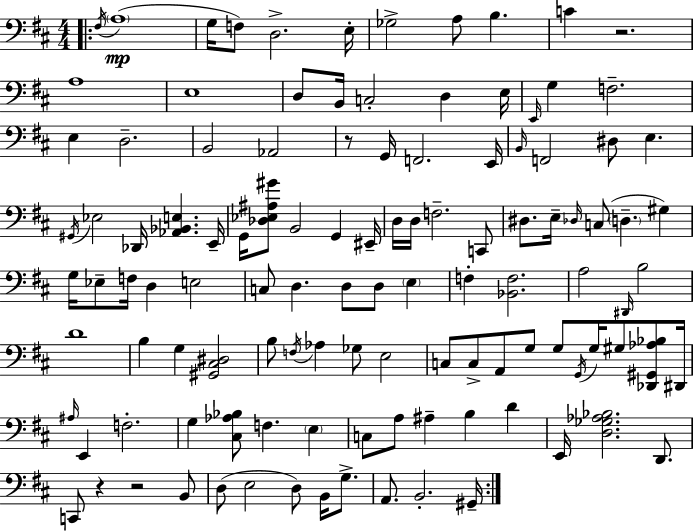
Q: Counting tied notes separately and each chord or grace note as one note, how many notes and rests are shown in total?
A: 114